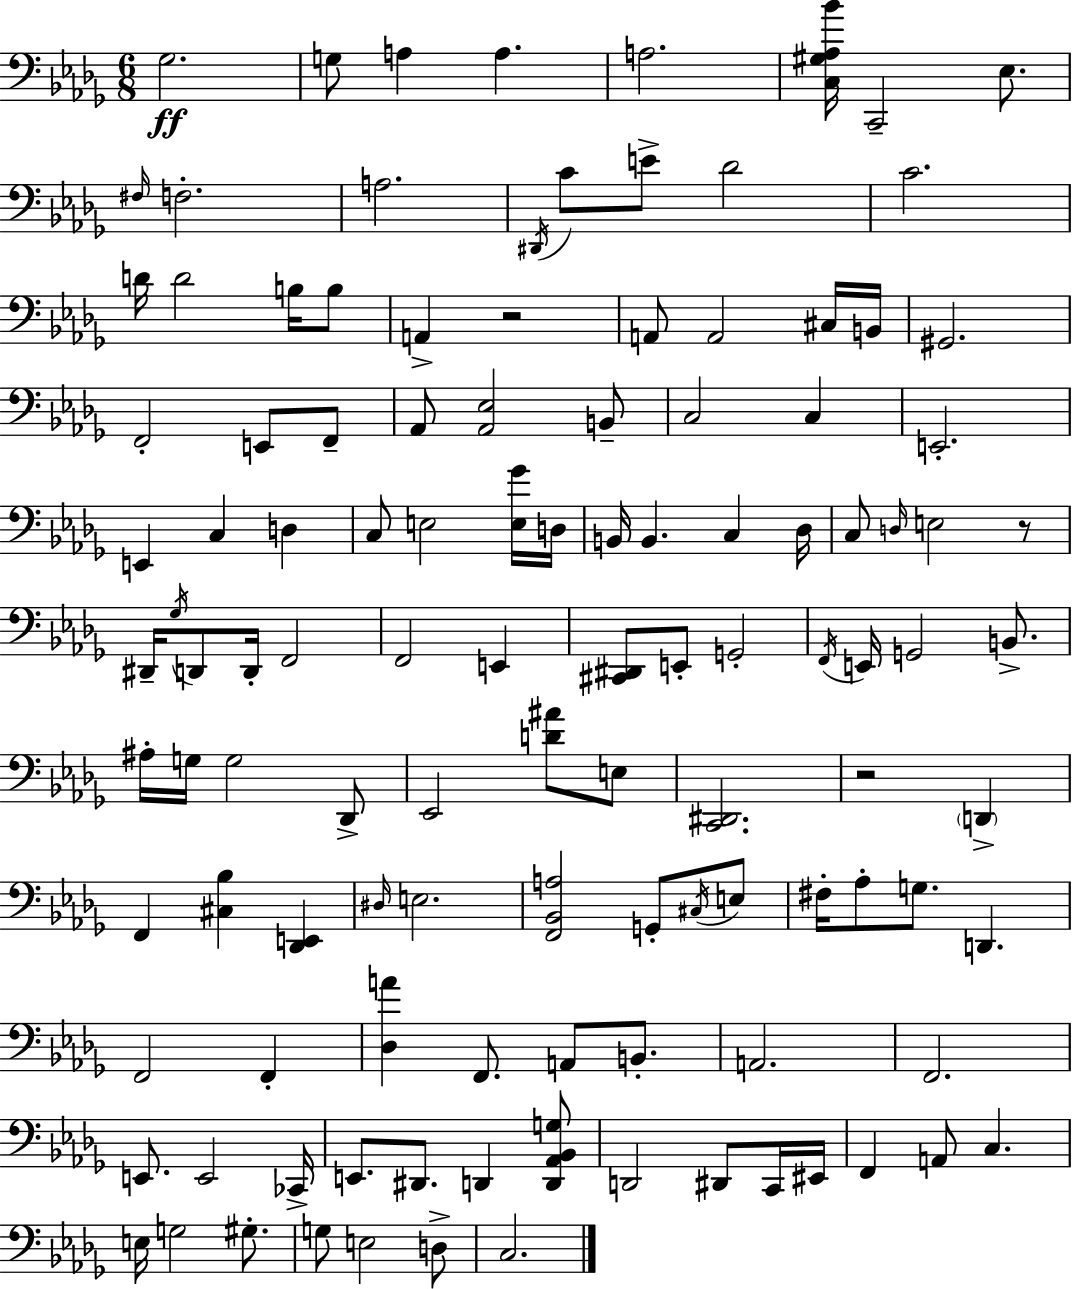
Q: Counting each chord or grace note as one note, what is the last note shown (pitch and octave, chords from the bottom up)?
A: C3